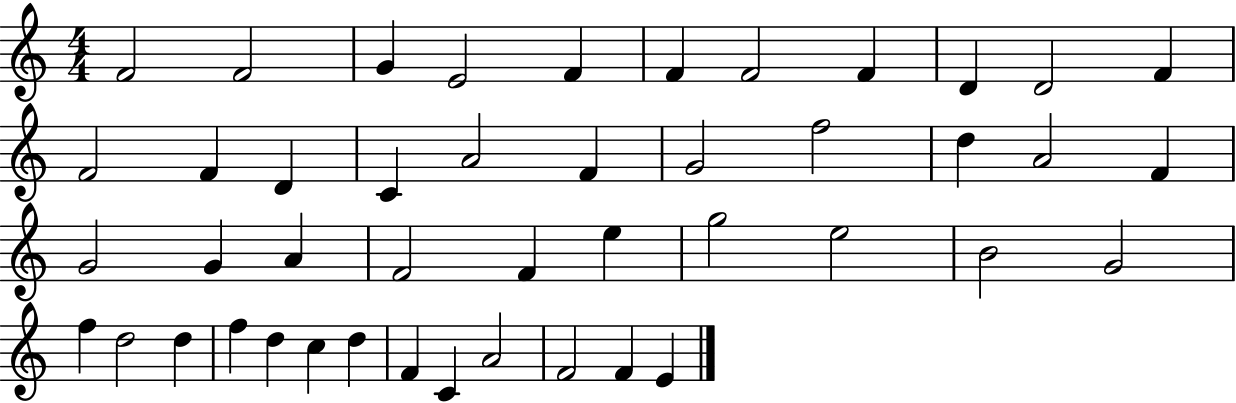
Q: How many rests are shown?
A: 0